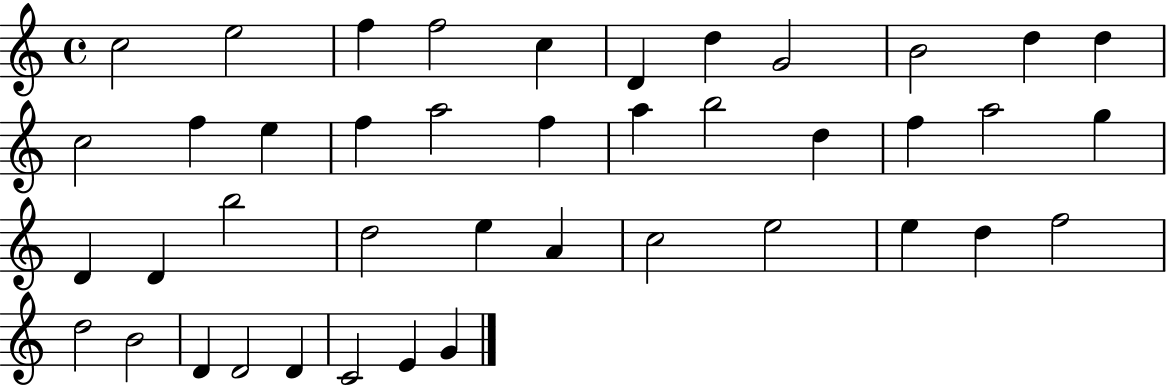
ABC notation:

X:1
T:
M:C
L:1/8
K:C
c4 e4 | f2 f4 c2 | D2 d2 G4 | B4 d2 d2 |
c4 f2 e2 | f2 a4 f2 | a2 b4 d2 | f2 a4 g2 |
D2 D2 b4 | d4 e2 A2 | c4 e4 | e2 d2 f4 |
d4 B4 | D2 D4 D2 | C4 E2 G2 |]